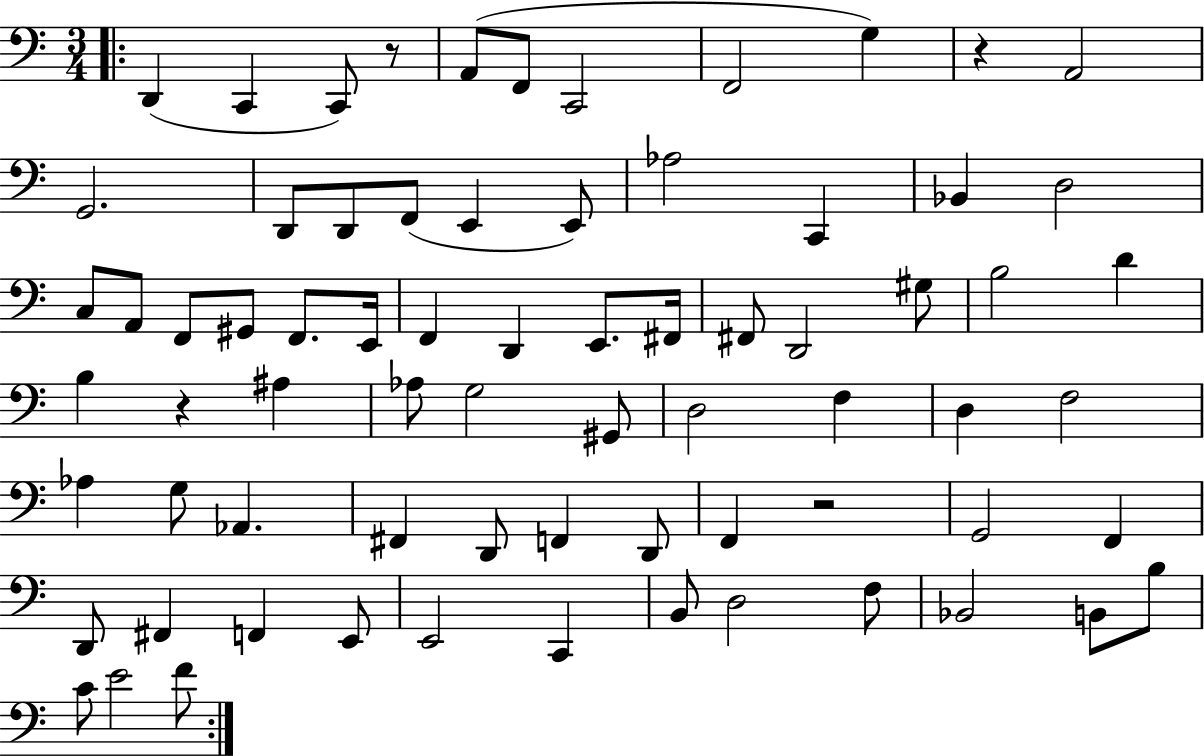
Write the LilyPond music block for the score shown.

{
  \clef bass
  \numericTimeSignature
  \time 3/4
  \key c \major
  \repeat volta 2 { \bar ".|:" d,4( c,4 c,8) r8 | a,8( f,8 c,2 | f,2 g4) | r4 a,2 | \break g,2. | d,8 d,8 f,8( e,4 e,8) | aes2 c,4 | bes,4 d2 | \break c8 a,8 f,8 gis,8 f,8. e,16 | f,4 d,4 e,8. fis,16 | fis,8 d,2 gis8 | b2 d'4 | \break b4 r4 ais4 | aes8 g2 gis,8 | d2 f4 | d4 f2 | \break aes4 g8 aes,4. | fis,4 d,8 f,4 d,8 | f,4 r2 | g,2 f,4 | \break d,8 fis,4 f,4 e,8 | e,2 c,4 | b,8 d2 f8 | bes,2 b,8 b8 | \break c'8 e'2 f'8 | }
}